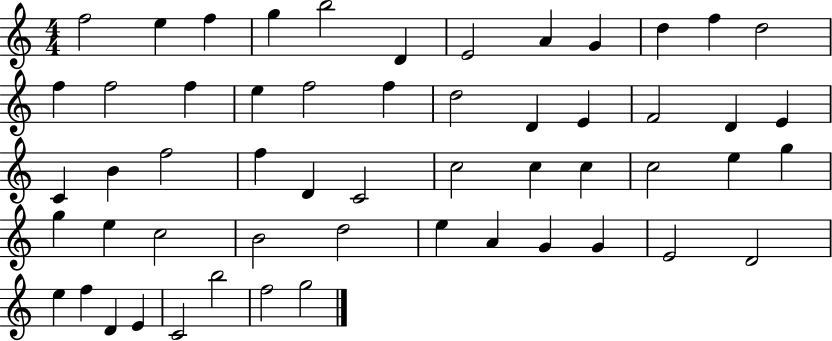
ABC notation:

X:1
T:
M:4/4
L:1/8
K:C
f4 e2 f2 | g2 b4 D2 | E4 A2 G2 | d2 f2 d4 |
f2 f4 f2 | e2 f4 f2 | d4 D2 E2 | F4 D2 E2 |
C2 B2 f4 | f2 D2 C4 | c4 c2 c2 | c4 e2 g2 |
g2 e2 c4 | B4 d4 | e2 A2 G2 G2 | E4 D4 |
e2 f2 D2 E2 | C4 b4 | f4 g4 |]